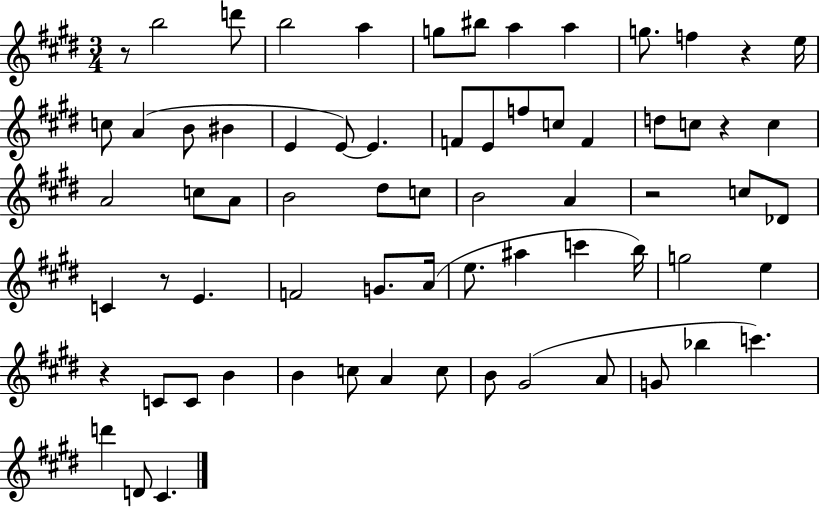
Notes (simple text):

R/e B5/h D6/e B5/h A5/q G5/e B#5/e A5/q A5/q G5/e. F5/q R/q E5/s C5/e A4/q B4/e B#4/q E4/q E4/e E4/q. F4/e E4/e F5/e C5/e F4/q D5/e C5/e R/q C5/q A4/h C5/e A4/e B4/h D#5/e C5/e B4/h A4/q R/h C5/e Db4/e C4/q R/e E4/q. F4/h G4/e. A4/s E5/e. A#5/q C6/q B5/s G5/h E5/q R/q C4/e C4/e B4/q B4/q C5/e A4/q C5/e B4/e G#4/h A4/e G4/e Bb5/q C6/q. D6/q D4/e C#4/q.